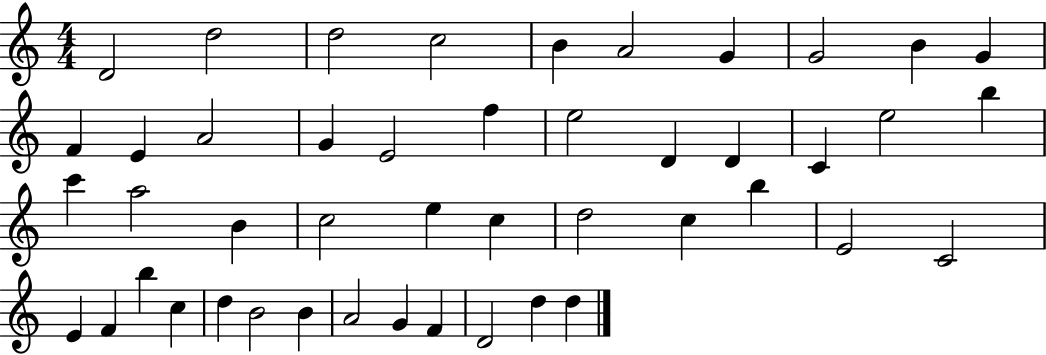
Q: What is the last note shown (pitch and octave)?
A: D5